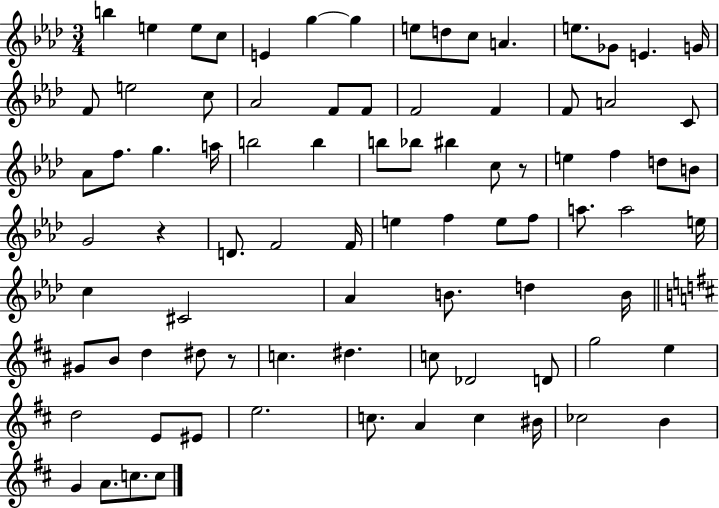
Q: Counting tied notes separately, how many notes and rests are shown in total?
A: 85